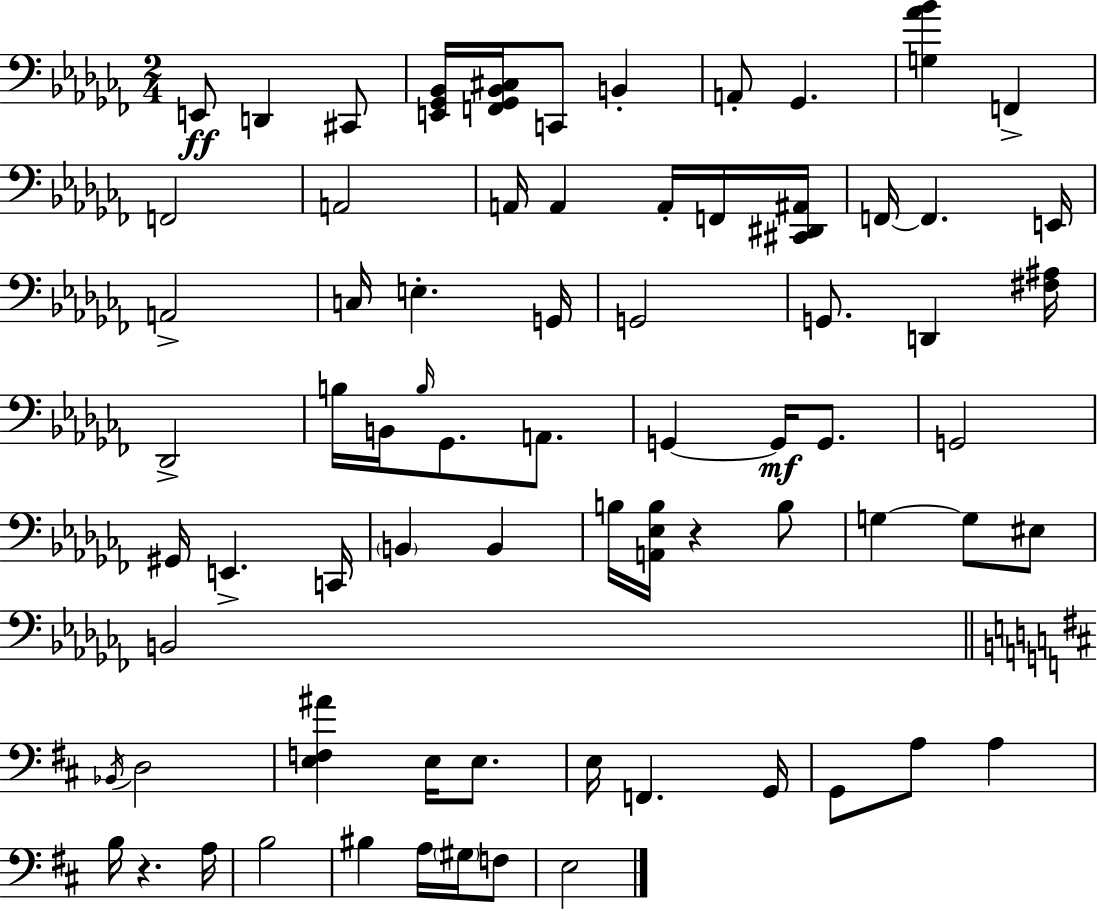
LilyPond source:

{
  \clef bass
  \numericTimeSignature
  \time 2/4
  \key aes \minor
  e,8\ff d,4 cis,8 | <e, ges, bes,>16 <f, ges, bes, cis>16 c,8 b,4-. | a,8-. ges,4. | <g aes' bes'>4 f,4-> | \break f,2 | a,2 | a,16 a,4 a,16-. f,16 <cis, dis, ais,>16 | f,16~ f,4. e,16 | \break a,2-> | c16 e4.-. g,16 | g,2 | g,8. d,4 <fis ais>16 | \break des,2-> | b16 b,16 \grace { b16 } ges,8. a,8. | g,4~ g,16\mf g,8. | g,2 | \break gis,16 e,4.-> c,16 | \parenthesize b,4 b,4 | b16 <a, ees b>16 r4 b8 | g4~ g8 eis8 | \break b,2 | \bar "||" \break \key d \major \acciaccatura { bes,16 } d2 | <e f ais'>4 e16 e8. | e16 f,4. g,16 | g,8 a8 a4 | \break b16 r4. a16 | b2 | bis4 a16 \parenthesize gis16 f8 | e2 | \break \bar "|."
}